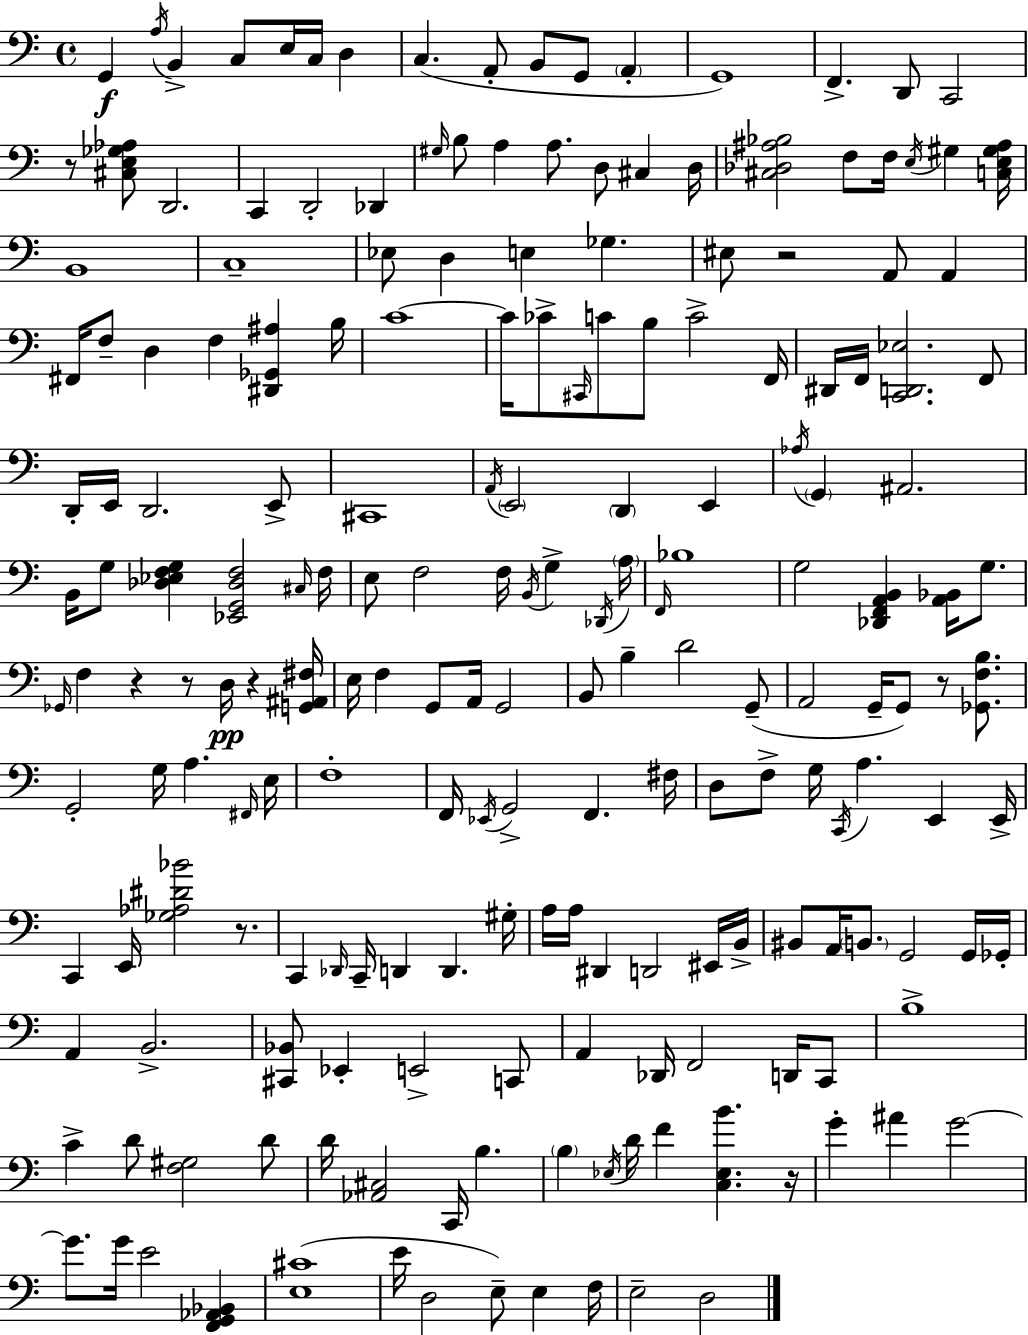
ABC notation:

X:1
T:
M:C
L:1/8
K:C clef=bass
!f!G,,2 {/A,/2} !accent!B,,2 C, E,/2 C,/2 D,2 | (C,3 .A,, B,, G,, .A,,2 | G,,8) | !accent!F,,3 D,, C,,4 |
z [^C,E,_G,_A,] D,,6 | C,,2 .D,,4 _D,,2 | {^G,/2} B, A,2 A,3/2 D, ^C,2 D,/2 | [^C,_D,^A,_B,]4 F, F,/2 {/E,/2} ^G,2 [=C,E,^G,^A,]/2 |
B,,8 | !tenuto!C,8 | _E, D,2 =E,2 _G,3 | ^E, z4 A,, A,,2 |
^F,,/2 !tenuto!=F, D,2 =F,2 [^D,,_G,,^A,]2 B,/2 | C8- | C/2 !accent!_C {^C,,/2} =C B, !accent!=C4 F,,/2 | ^D,,/2 F,,/2 [C,,=D,,_E,]6 F,, |
.D,,/2 E,,/2 D,,6 !accent!E,, | ^C,,8 | {/A,,/2} E,,4 D,,2 E,,2 | {/_A,/2} G,,2 ^A,,6 |
B,,/2 G, [_D,_E,F,G,]2 [_E,,G,,_D,F,]4 {^C,/2} F,/2 | E, F,4 F,/2 {/B,,/2} !accent!G,2 {/_D,,/2} A,/2 | {F,,/2} _B,8 | G,4 [_D,,F,,A,,B,,]2 [A,,_B,,]/2 G,3/2 |
{_G,,/2} F,2 z2 z !pp!D,/2 z2 [=G,,^A,,^F,]/2 | E,/2 F,2 G,, A,,/2 G,,4 | B,, !tenuto!B,2 D4 (!tenuto!G,, | A,,4 !tenuto!G,,/2 G,,) z [_G,,F,B,]3/2 |
.G,,4 G,/2 A,3 {^F,,/2} E,/2 | .F,8 | F,,/2 {/_E,,/2} !accent!G,,4 F,,3 ^F,/2 | D, !accent!F, G,/2 {/C,,/2} A,3 E,,2 !accent!E,,/2 |
C,,2 E,,/2 [_G,_A,^D_B]4 z3/2 | C,,2 {_D,,/2} !tenuto!C,,/2 =D,,2 =D,,3 .^G,/2 | A,/2 A,/2 ^D,,2 =D,,4 ^E,,/2 !accent!B,,/2 | ^B,, A,,/2 =B,,3/2 G,,4 G,,/2 ._G,,/2 |
A,,2 !accent!B,,6 | [^C,,_B,,] ._E,,2 !accent!=E,,4 =C,, | A,,2 _D,,/2 F,,4 =D,,/2 C,, | !accent!B,8 |
!accent!C2 D [F,^G,]4 D | D/2 [_A,,^C,]4 =C,,/2 B,3 | B,2 {/_E,/2} D/2 F2 [C,_E,B]3 z/2 | .G2 ^A2 G4- |
G3/2 G/2 E4 [F,,G,,_A,,_B,,]2 | ([E,^C]8 | E/2 D,4 !tenuto!E,) E,2 F,/2 | !tenuto!E,4 D,4 |]